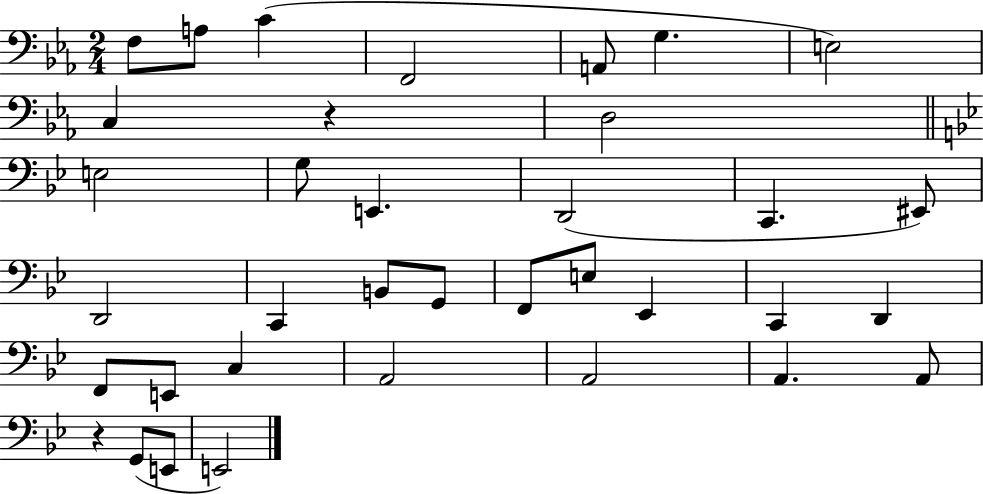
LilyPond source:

{
  \clef bass
  \numericTimeSignature
  \time 2/4
  \key ees \major
  f8 a8 c'4( | f,2 | a,8 g4. | e2) | \break c4 r4 | d2 | \bar "||" \break \key bes \major e2 | g8 e,4. | d,2( | c,4. eis,8) | \break d,2 | c,4 b,8 g,8 | f,8 e8 ees,4 | c,4 d,4 | \break f,8 e,8 c4 | a,2 | a,2 | a,4. a,8 | \break r4 g,8( e,8 | e,2) | \bar "|."
}